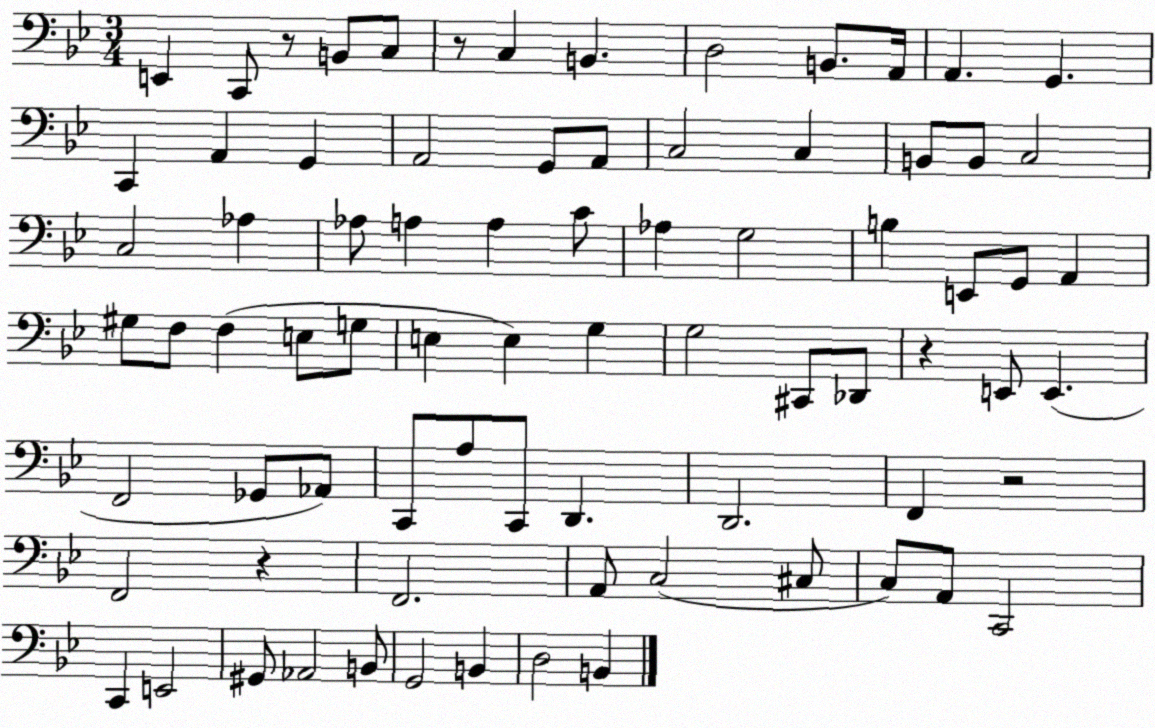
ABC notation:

X:1
T:
M:3/4
L:1/8
K:Bb clef=bass
=E,,2 C,, z =B,, C, | z C,2 =B,,3 | D,4 =B,,3/2 A,,/2 | A,,3 G,,3 |
C,,2 A,,2 G,,2 | A,,4 G,, A,, | C,4 C,2 | =B,, =B,, C,4 |
C,4 _A,2 | _A, =A,2 =A,2 C | _A,2 G,4 | =B,2 =E,, G,, A,,2 |
^G, F, (F,2 =E, =G, | =E,2 =E,2) G,2 | G,4 ^C,, _D,, | z2 =E,, (=E,,3 |
F,,4 _G,, _A,,) | C,, A, C,, D,,3 | D,,6 | F,,2 z4 |
F,,4 z2 | F,,6 | A,, (C,4 ^C, | C,) A,, C,,4 |
C,,2 =E,,4 | ^G,, _A,,4 =B,, | G,,4 =B,,2 | D,4 =B,,2 |]